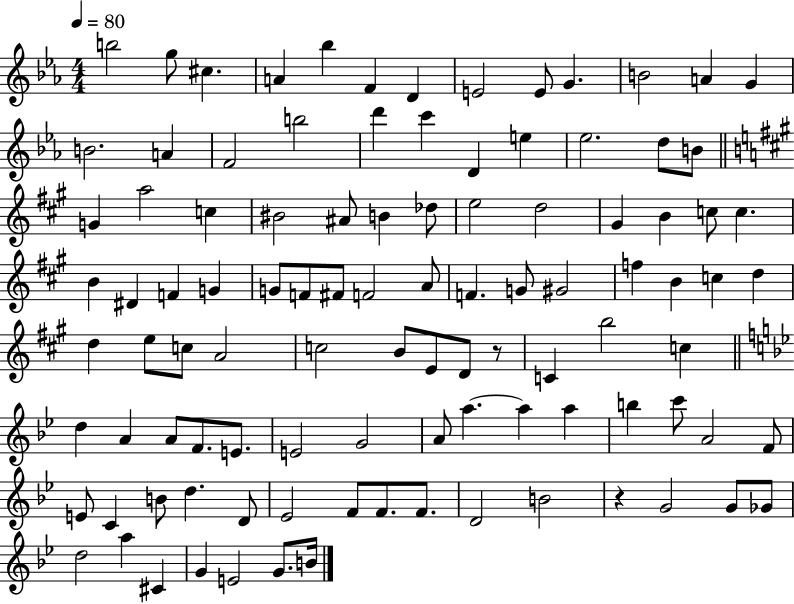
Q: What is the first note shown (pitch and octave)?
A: B5